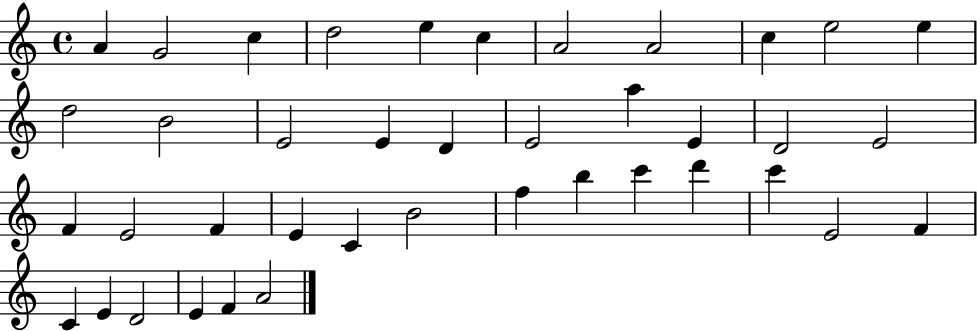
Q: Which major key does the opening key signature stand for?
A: C major